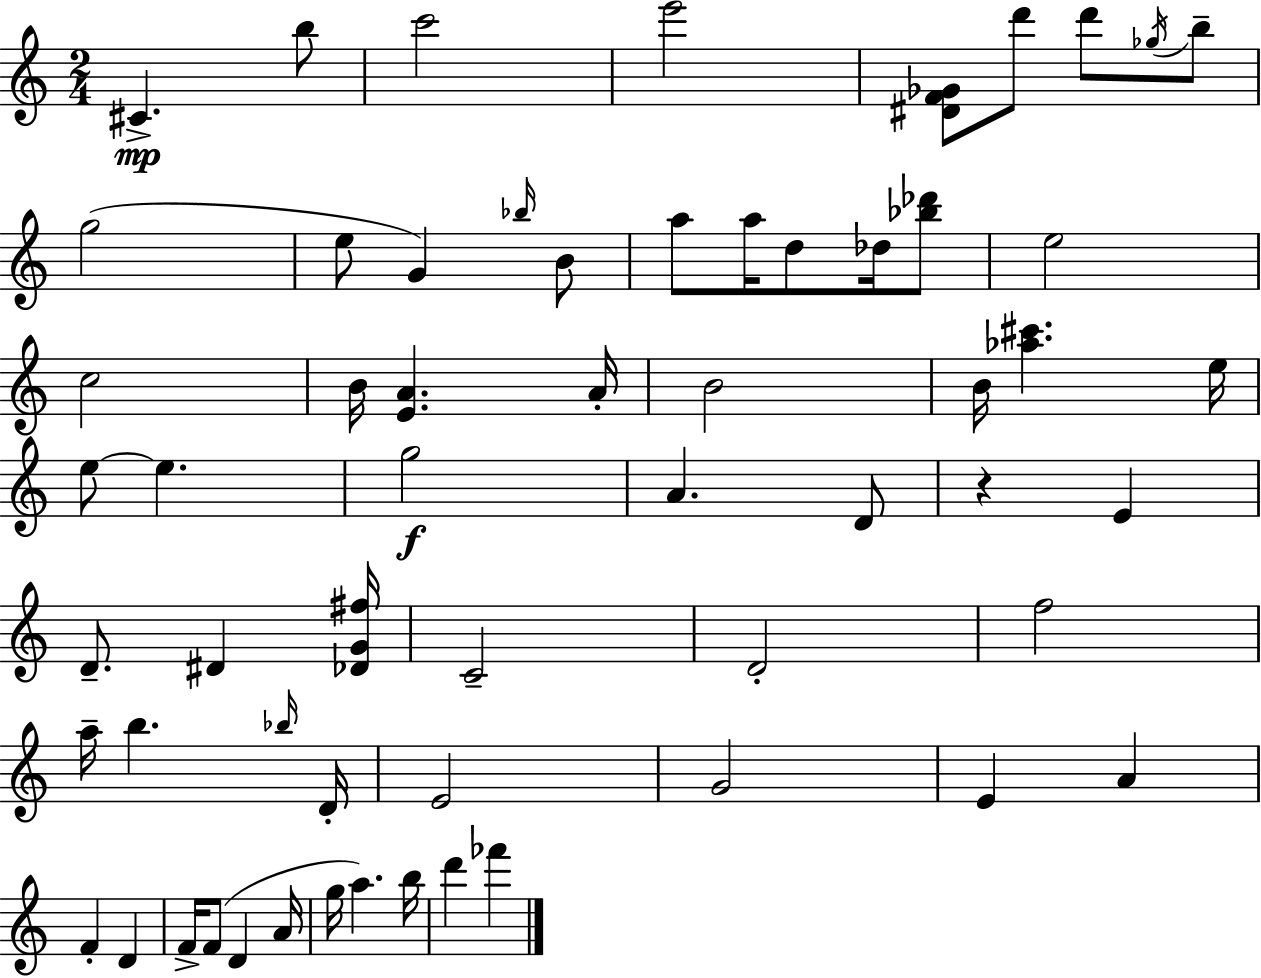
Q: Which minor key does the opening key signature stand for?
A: A minor